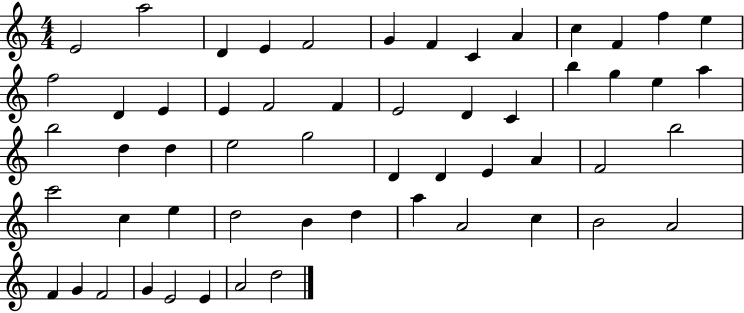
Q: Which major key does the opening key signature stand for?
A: C major